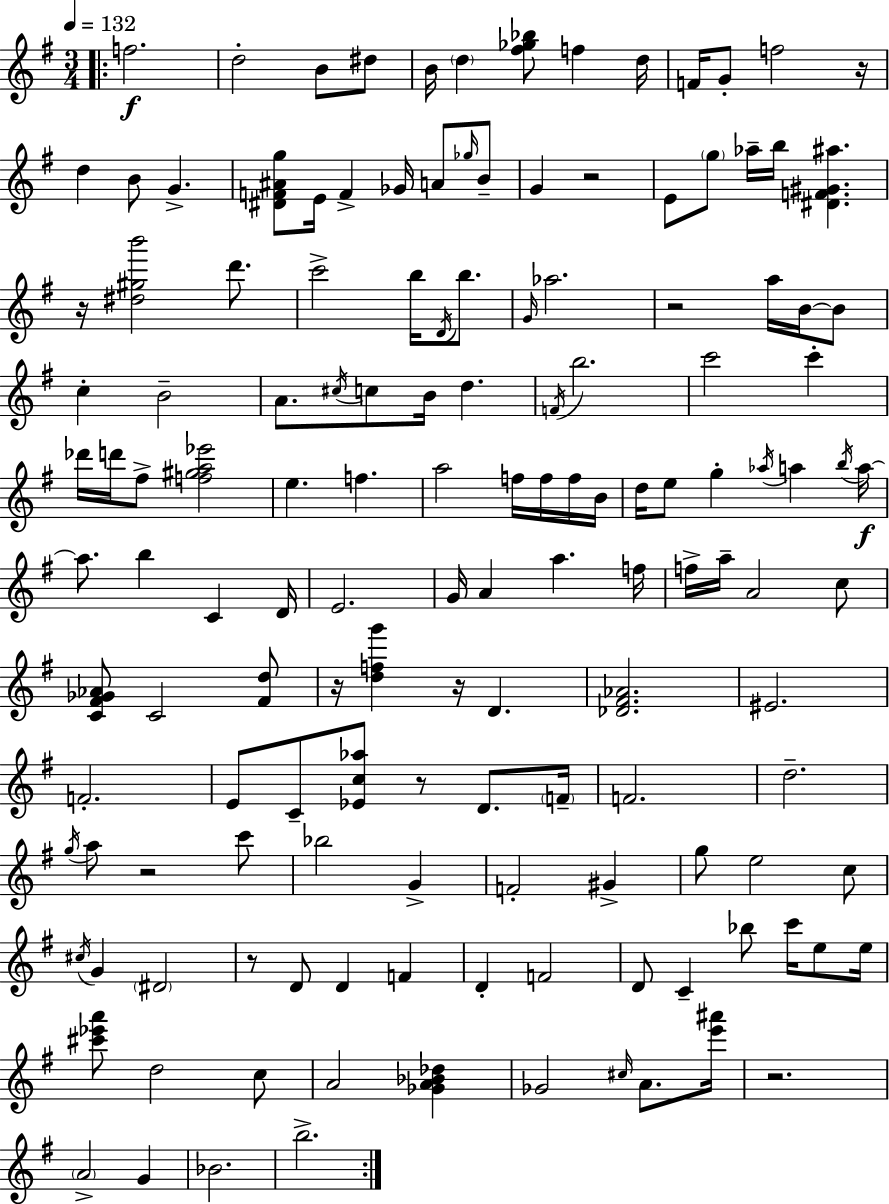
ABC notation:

X:1
T:
M:3/4
L:1/8
Q:1/4=132
K:Em
|: !f!=f6 | .d4 B ^d | B/2 d2 [f_g_b] =f2 d/2 | =F/2 .G =f4 z/2 |
d2 B !accent!G3 | [^D=F^Ag] E/2 !accent!=F2 _G/2 =A {_g/2} !tenuto!B | G2 z4 | E g !tenuto!_a/2 b/2 [^D=F^G^a]3 |
z/2 [^d^gb']4 =d'3/2 | !accent!c'4 b/2 {/D/2} b3/2 | {G/2} _a6 | z4 a/2 B/2- B |
.c2 !tenuto!B4 | A3/2 {/^c/2} =c B/2 d3 | {/=F/2} b6 | c'4 .c'2 |
_d'/2 =d'/2 !accent!f [=f^ga_e']4 | e3 =f3 | a4 =f/2 =f/2 =f/2 B/2 | d/2 e .g2 {/_a/2} =a2 {/b/2} !f!=a/2- |
a3/2 b2 C2 D/2 | E6 | G/2 A2 a3 =f/2 | !accent!=f/2 !tenuto!a/2 A4 c |
[CF_G_A] C4 [Fd] | z/2 [d=fg']2 z/2 D3 | [_DF_A]6 | ^E6 |
.=F6 | E !tenuto!C [_Ec_a] z D3/2 !tenuto!=F/2 | =F6 | !tenuto!d6 |
{/g/2} a z4 c' | _b4 !accent!G2 | .=F4 !accent!^G2 | g e4 c |
{/^c/2} G2 ^D4 | z D D2 =F2 | .D2 =F4 | D !tenuto!C2 _b c'/2 e e/2 |
[^c'_e'a'] d4 =c | A4 [_GA_B_d]2 | _G4 {^c/2} A3/2 [e'^a']/2 | z6 |
!accent!A4 G2 | _B6 | !accent!b6 :|